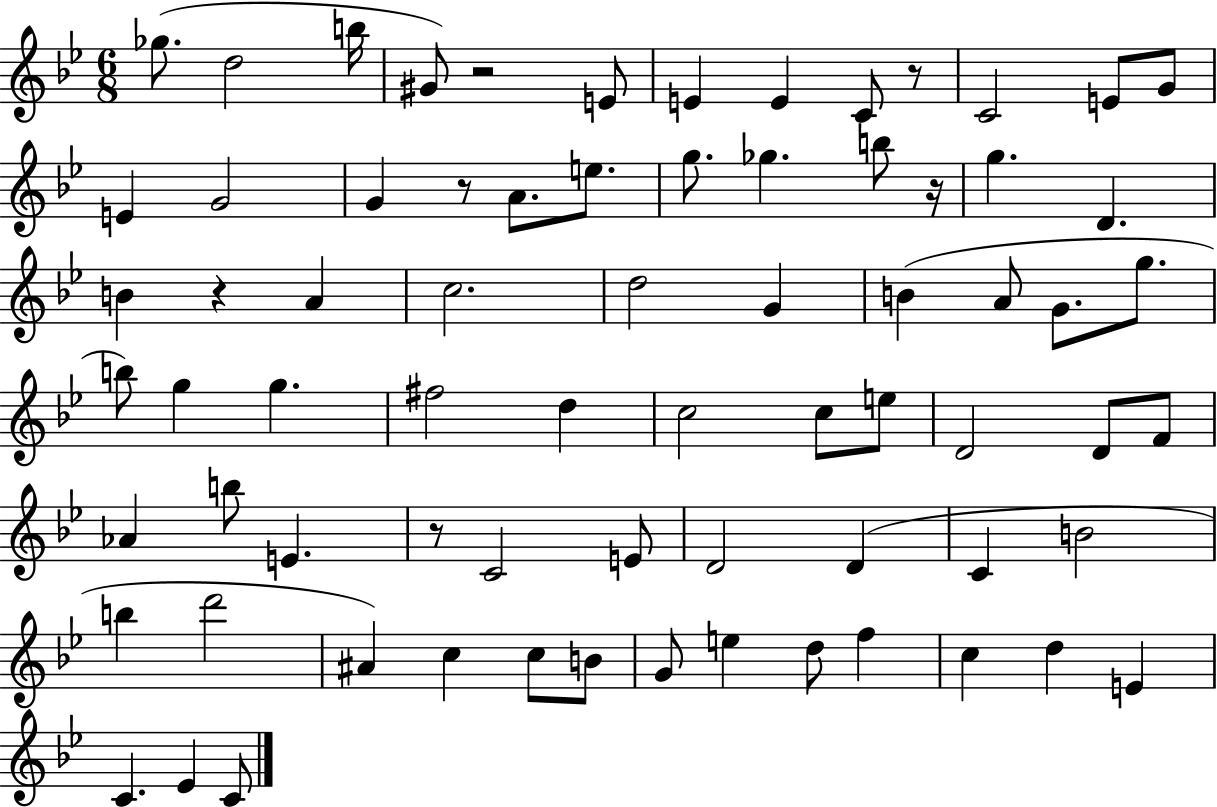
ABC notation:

X:1
T:
M:6/8
L:1/8
K:Bb
(_g3/2 d4 =b/2 | ^G) z4 =E | =E2 =E2 C z | C4 =E G |
=E2 G4 | G2 z A3/2 =e3/2 | g3/2 _g3 =b z/2 | g3 D3 |
=B2 z2 A2 | c6 | d4 G2 | (=B2 A G3/2 g3/2 |
=b) g2 g3 | ^f4 d2 | c4 c =e | D4 D F |
_A2 =b =E3 | z C4 =E | D4 (D2 | C2 =B4 |
=b2 d'4 | ^A2) c2 c =B | G =e2 d f2 | c2 d2 =E2 |
C3 E2 C |]